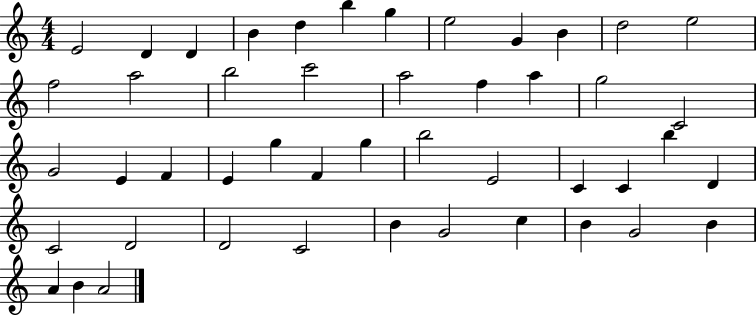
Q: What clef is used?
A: treble